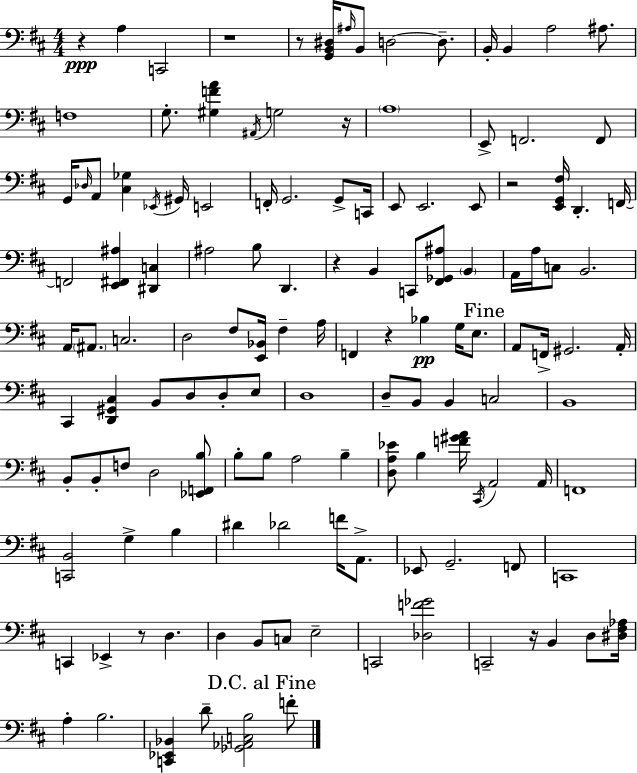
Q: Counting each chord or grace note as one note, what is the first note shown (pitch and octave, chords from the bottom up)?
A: A3